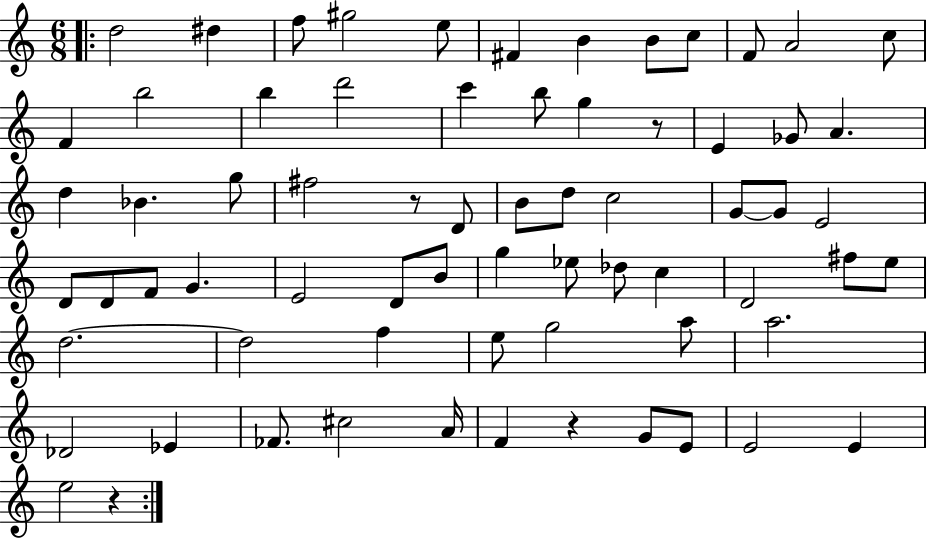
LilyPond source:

{
  \clef treble
  \numericTimeSignature
  \time 6/8
  \key c \major
  \repeat volta 2 { \bar ".|:" d''2 dis''4 | f''8 gis''2 e''8 | fis'4 b'4 b'8 c''8 | f'8 a'2 c''8 | \break f'4 b''2 | b''4 d'''2 | c'''4 b''8 g''4 r8 | e'4 ges'8 a'4. | \break d''4 bes'4. g''8 | fis''2 r8 d'8 | b'8 d''8 c''2 | g'8~ g'8 e'2 | \break d'8 d'8 f'8 g'4. | e'2 d'8 b'8 | g''4 ees''8 des''8 c''4 | d'2 fis''8 e''8 | \break d''2.~ | d''2 f''4 | e''8 g''2 a''8 | a''2. | \break des'2 ees'4 | fes'8. cis''2 a'16 | f'4 r4 g'8 e'8 | e'2 e'4 | \break e''2 r4 | }
}